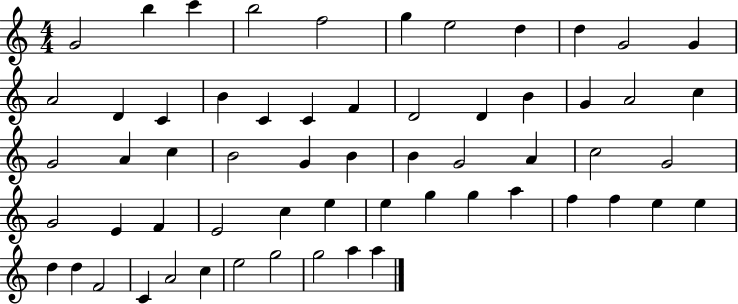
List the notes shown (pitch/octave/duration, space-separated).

G4/h B5/q C6/q B5/h F5/h G5/q E5/h D5/q D5/q G4/h G4/q A4/h D4/q C4/q B4/q C4/q C4/q F4/q D4/h D4/q B4/q G4/q A4/h C5/q G4/h A4/q C5/q B4/h G4/q B4/q B4/q G4/h A4/q C5/h G4/h G4/h E4/q F4/q E4/h C5/q E5/q E5/q G5/q G5/q A5/q F5/q F5/q E5/q E5/q D5/q D5/q F4/h C4/q A4/h C5/q E5/h G5/h G5/h A5/q A5/q